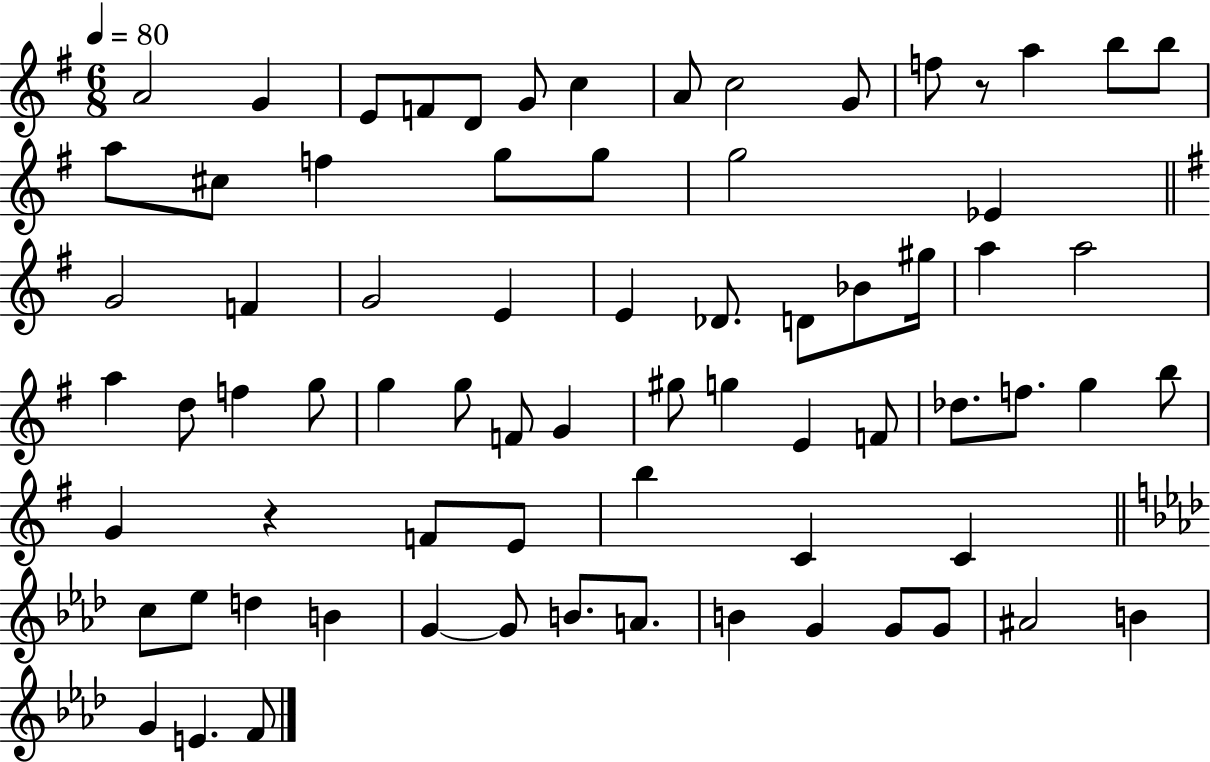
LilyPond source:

{
  \clef treble
  \numericTimeSignature
  \time 6/8
  \key g \major
  \tempo 4 = 80
  a'2 g'4 | e'8 f'8 d'8 g'8 c''4 | a'8 c''2 g'8 | f''8 r8 a''4 b''8 b''8 | \break a''8 cis''8 f''4 g''8 g''8 | g''2 ees'4 | \bar "||" \break \key g \major g'2 f'4 | g'2 e'4 | e'4 des'8. d'8 bes'8 gis''16 | a''4 a''2 | \break a''4 d''8 f''4 g''8 | g''4 g''8 f'8 g'4 | gis''8 g''4 e'4 f'8 | des''8. f''8. g''4 b''8 | \break g'4 r4 f'8 e'8 | b''4 c'4 c'4 | \bar "||" \break \key aes \major c''8 ees''8 d''4 b'4 | g'4~ g'8 b'8. a'8. | b'4 g'4 g'8 g'8 | ais'2 b'4 | \break g'4 e'4. f'8 | \bar "|."
}